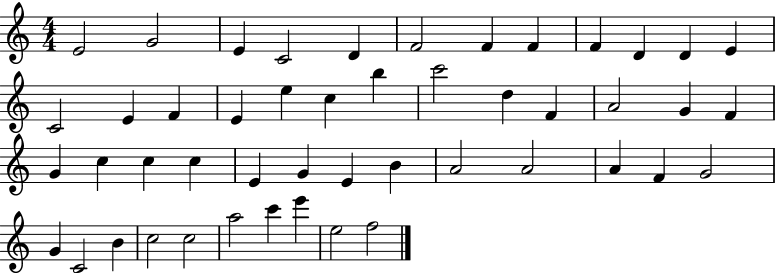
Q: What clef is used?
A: treble